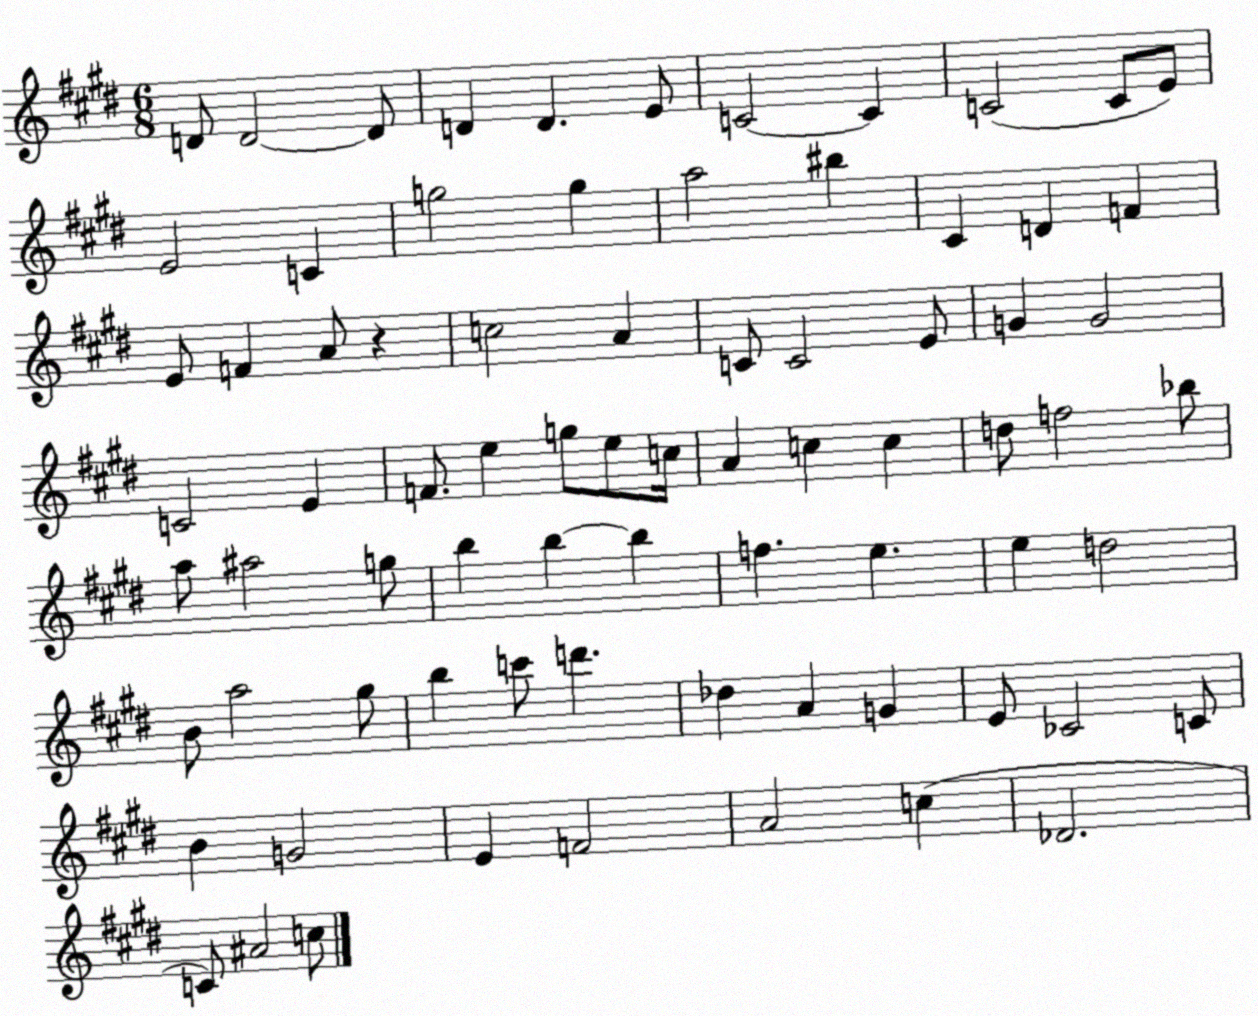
X:1
T:
M:6/8
L:1/8
K:E
=D =D4- =D | =D2 =D3 E | =C4- =C2 | (=C4 =C E) |
E4 =C2 | =g4 =g2 | a4 ^b2 | C2 =D2 =F2 |
E =F2 A z2 | =c4 A2 | =C =C4 E | =G2 =G4 |
=C4 E2 | =F3/2 e2 =g e =c/2 | A2 =c2 =c2 | =d =f4 _b |
a ^a4 =g | b2 b2- b2 | =f3 e3 | e2 =d4 |
B a4 g | b2 =c' =d'3 | _d2 A2 =G2 | E _C4 =C |
B2 =G4 | E2 =F4 | A4 (=c2 | _D6 |
=C) ^A4 =c |]